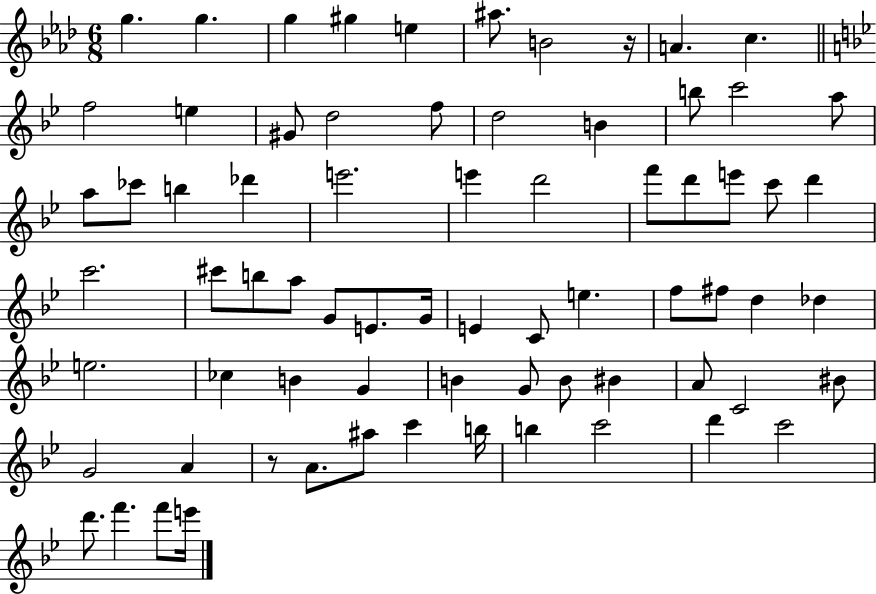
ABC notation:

X:1
T:
M:6/8
L:1/8
K:Ab
g3 g3 | g2 ^g2 =e2 | ^a3/2 =B4 z/2 | =A3 c3 ||
K:Bb
f4 =e2 | ^G d4 f | d4 =B2 | =b c'4 a |
a _c' =b2 _d'2 | =e'6 | =e'2 d'4 | f' d' =e' c' d'2 |
c'6 | ^c' =b a G =E3/2 G/2 | =E2 C =e3 | f ^f d2 _d2 |
=e6 | _c2 =B2 G2 | =B2 G =B ^B2 | A C4 ^B |
G4 A2 | z A3/2 ^a c'2 =b/2 | =b2 c'4 | d'2 c'4 |
d'3/2 f'3 f' =e'/2 |]